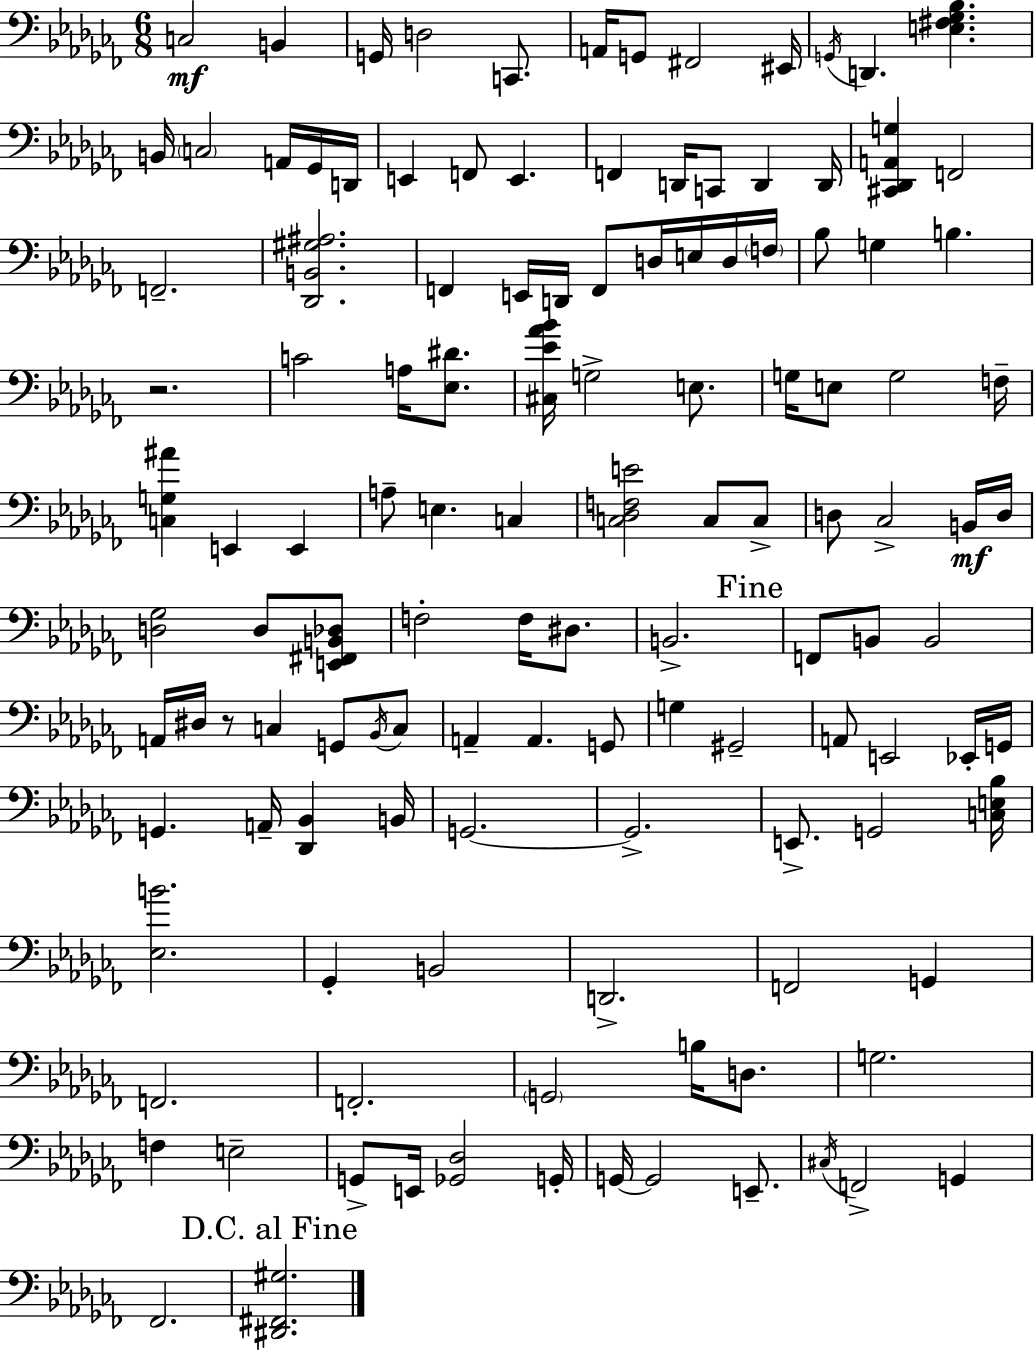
X:1
T:
M:6/8
L:1/8
K:Abm clef=bass
!mf!=C,4 =B,,2 | =G,,/2 =D,4 =C,,3/2 | =A,,/2 =G,, ^F,,4 ^E,,/2 | {/=G,,/2} =D,,3 [=E,^F,_G,B,]3 |
=B,,/2 =C,4 =A,,/2 G,,/2 =D,,/2 | =E,,2 =F,, =E,,3 | =F,,2 =D,,/2 =C,, =D,,2 =D,,/2 | [^C,,D,,=A,,=G,]2 =F,,4 |
!tenuto!=F,,6 | [D,,=B,,^G,^A,]6 | =F,,2 =E,,/2 =D,,/2 =F,, =D,/2 =E,/2 =D,/2 =F,/2 | B, =G,2 =B,3 |
z6 | =C4 =A,/2 [E,^D]3/2 | [^C,EAB]/2 !accent!=G,4 =E,3/2 | =G,/2 =E, =G,4 !tenuto!=F,/2 |
[=C,=G,^A]2 =E,,2 =E,,2 | !tenuto!=A, =E,3 =C,2 | [=C,D,=F,=E]4 =C, !accent!=C, | =D, !accent!C,4 !mf!=B,,/2 =D,/2 |
[=D,G,]4 =D, [=E,,^F,,=B,,_D,] | .=F,4 =F,/2 ^D,3/2 | !accent!=B,,6 "^Fine"| =F,, =B,, =B,,4 |
=A,,/2 ^D,/2 z =C,2 =G,, {/B,,/2} =C, | !tenuto!=A,,2 =A,,3 =G,, | =G,2 !tenuto!^G,,4 | =A,, =E,,4 ._E,,/2 =G,,/2 |
=G,,3 !tenuto!=A,,/2 [D,,B,,]2 =B,,/2 | =G,,6- | !accent!=G,,6 | !accent!=E,,3/2 =G,,4 [=C,=E,B,]/2 |
[E,=B]6 | .G,,2 =B,,4 | !accent!=D,,6 | =F,,4 =G,,2 |
=F,,6 | .=F,,6 | =G,,4 =B,/2 =D,3/2 | =G,6 |
=F,2 !tenuto!=E,4 | !accent!=G,, =E,,/2 [_G,,D,]4 .=G,,/2 | =G,,/2- =G,,4 !tenuto!=E,,3/2 | {/^C,/2} !accent!=F,,4 =G,,2 |
F,,6 | [^D,,^F,,^G,]6 "^D.C. al Fine"|]